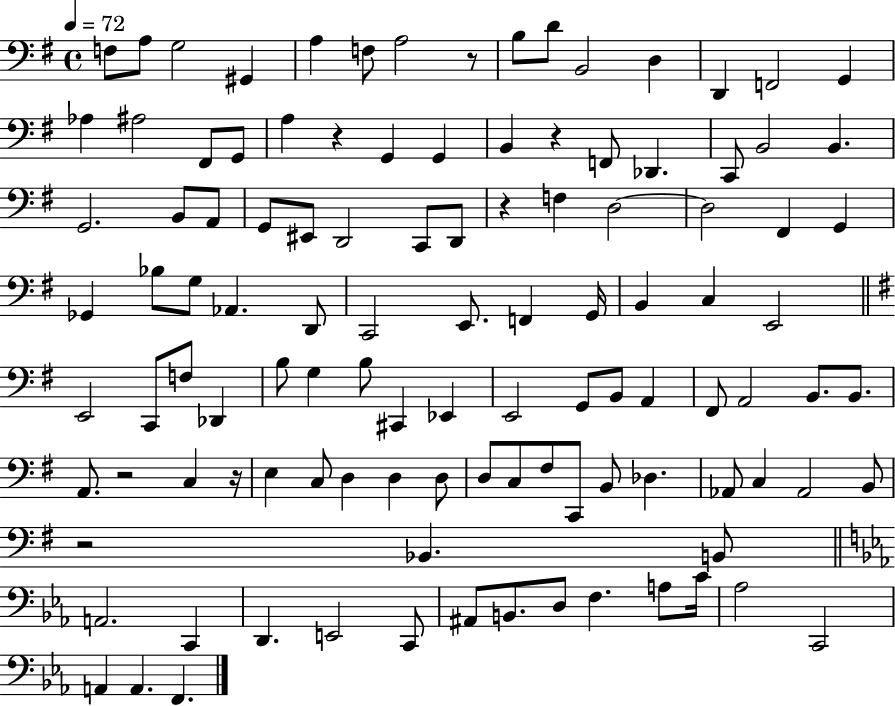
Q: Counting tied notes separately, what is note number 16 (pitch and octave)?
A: A#3